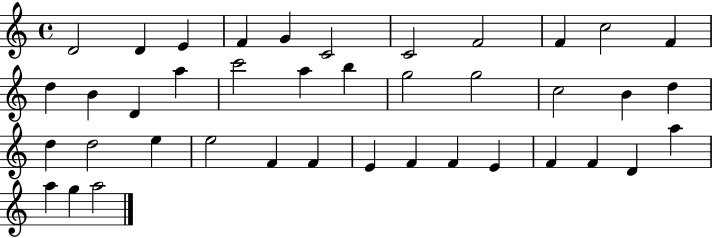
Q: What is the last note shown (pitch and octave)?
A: A5